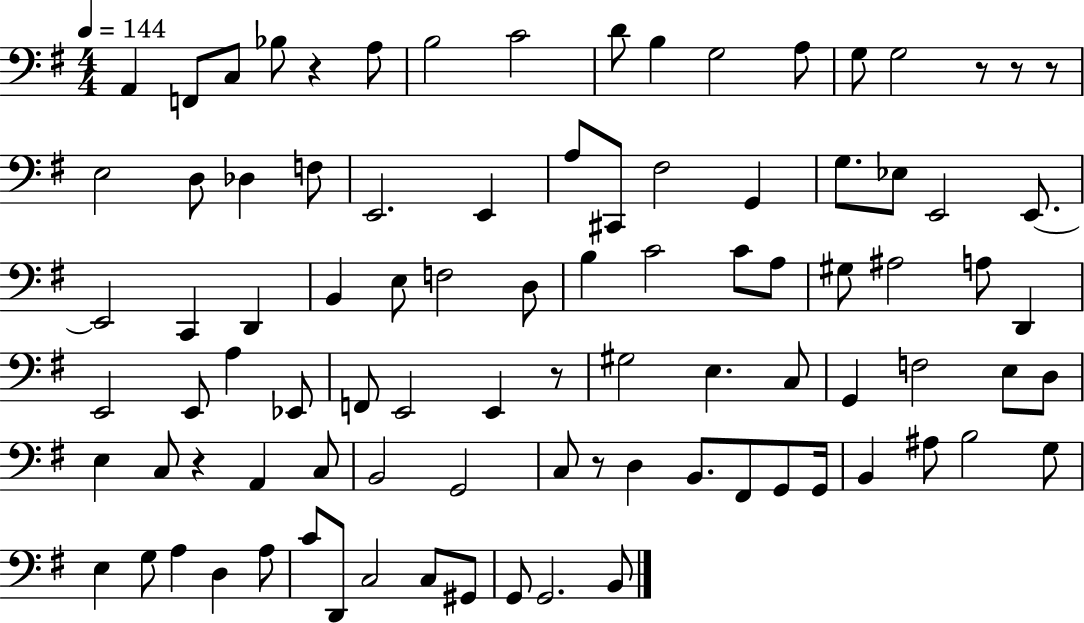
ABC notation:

X:1
T:
M:4/4
L:1/8
Q:1/4=144
K:G clef=bass
A,,2 =F,, C, _B, z2 A, | B,4 C4 | D B,2 G,4 A, | G, G,4 z z z |
E,4 D, _D,2 =F, | E,,6 E,,2 | A, ^C,, F,4 G,,2 | G,3/2 _E, =E,,4 =E,,3/2- |
E,,4 C,,2 D,,2 | B,,2 E, =F,4 D, | B,2 C4 C A, | ^G, ^A,4 =A, D,,2 |
E,,4 E,, A,2 _E,, | =F,, E,,4 E,,2 z | ^G,4 E,3 C, | G,,2 =F,4 E, D, |
E,2 C, z2 A,,2 C, | B,,4 G,,4 | C, z D,2 B,,3/2 F,, G,, G,,/2 | B,,2 ^A, B,4 G, |
E,2 G, A,2 D,2 A, | C D,, C,4 C, ^G,, | G,, G,,6 B,, |]